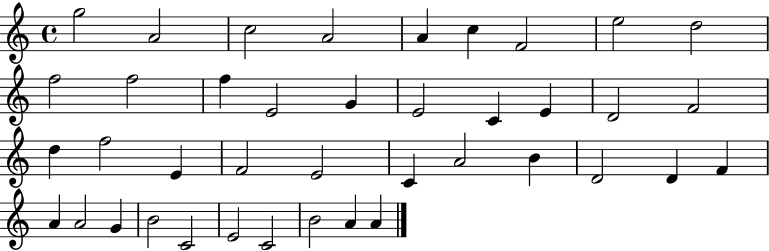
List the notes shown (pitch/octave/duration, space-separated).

G5/h A4/h C5/h A4/h A4/q C5/q F4/h E5/h D5/h F5/h F5/h F5/q E4/h G4/q E4/h C4/q E4/q D4/h F4/h D5/q F5/h E4/q F4/h E4/h C4/q A4/h B4/q D4/h D4/q F4/q A4/q A4/h G4/q B4/h C4/h E4/h C4/h B4/h A4/q A4/q